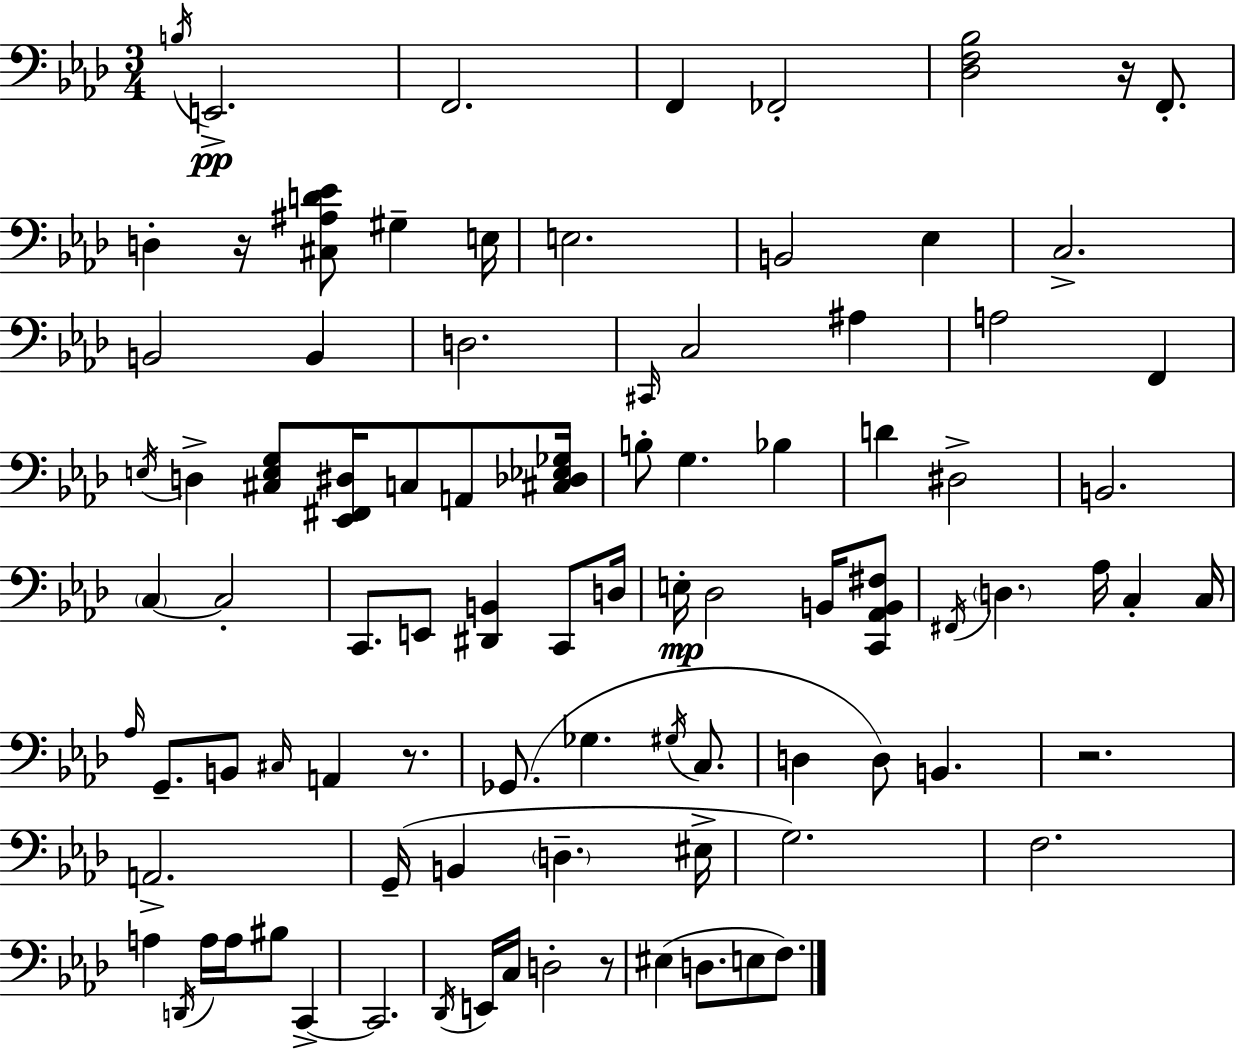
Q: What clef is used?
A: bass